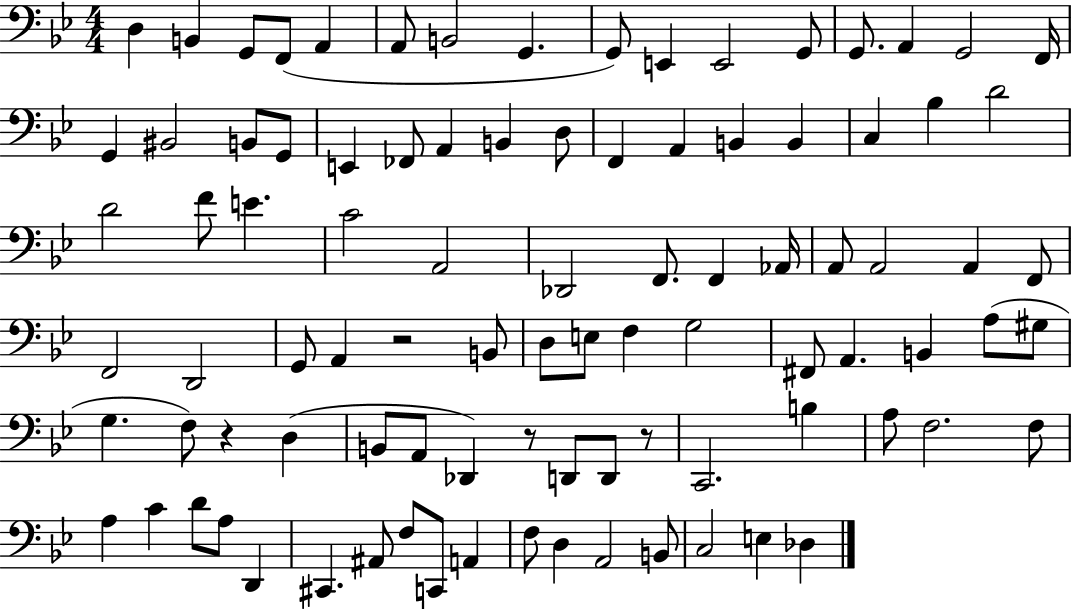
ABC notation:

X:1
T:
M:4/4
L:1/8
K:Bb clef=bass
D,2 =B,,2 G,, (F,, A,,2 | A,, =B,,4 G,,3 | G,,) =E,,2 =E,,4 G,, | G,,3/2 A,,2 G,,4 F,,/2 |
G,,2 ^B,,4 =B,, G,, | =E,,2 _F,, A,,2 =B,,2 D, | F,,2 A,,2 =B,,2 =B,,2 | C,2 B,2 D4 |
D4 F =E3 | C4 A,,4 | _D,,4 F,,3/2 F,,2 _A,,/2 | A,, A,,4 A,,2 F,, |
F,,4 D,,4 | G,, A,,2 z4 =B,, | D, =E, F,2 G,4 | ^F,, A,,3 =B,,2 (A, ^G, |
G,3 F,) z2 (D,2 | =B,, A,, _D,,2) z =D,, =D,, z | C,,6 =B,2 | A, F,6 F, |
A,2 C2 D A, D,,2 | ^C,,3 ^A,, F, =C,, =A,,2 | F, D,2 A,,4 =B,, | C,4 =E,2 _D,2 |]